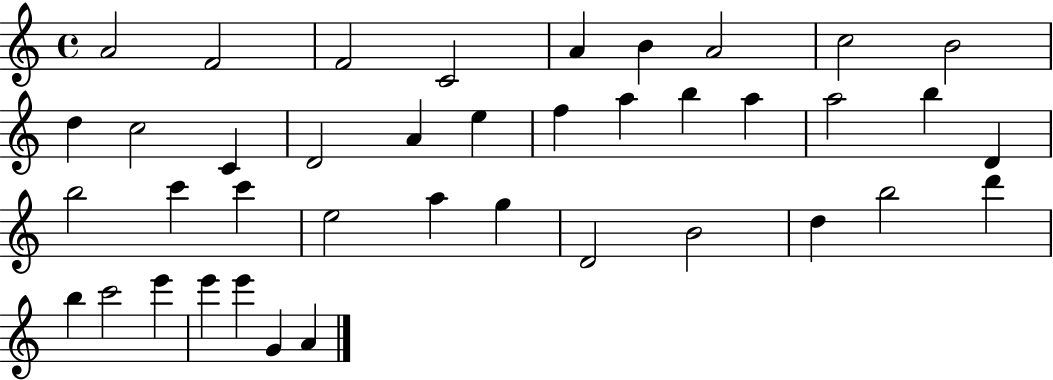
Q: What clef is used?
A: treble